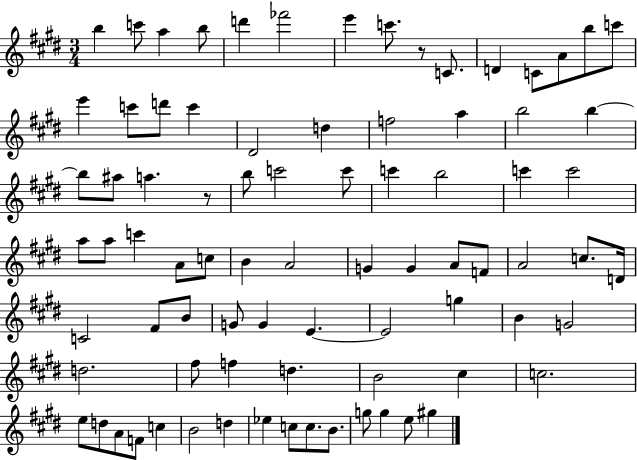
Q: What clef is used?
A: treble